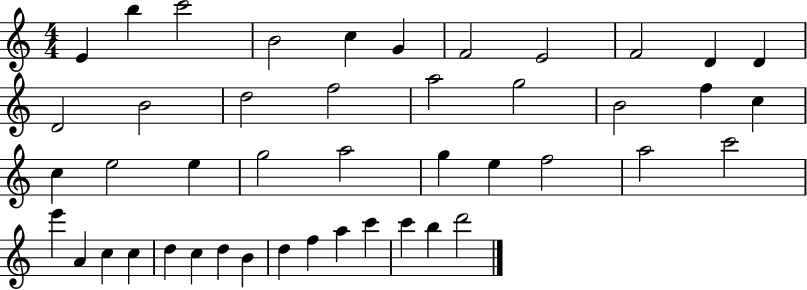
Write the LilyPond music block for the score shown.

{
  \clef treble
  \numericTimeSignature
  \time 4/4
  \key c \major
  e'4 b''4 c'''2 | b'2 c''4 g'4 | f'2 e'2 | f'2 d'4 d'4 | \break d'2 b'2 | d''2 f''2 | a''2 g''2 | b'2 f''4 c''4 | \break c''4 e''2 e''4 | g''2 a''2 | g''4 e''4 f''2 | a''2 c'''2 | \break e'''4 a'4 c''4 c''4 | d''4 c''4 d''4 b'4 | d''4 f''4 a''4 c'''4 | c'''4 b''4 d'''2 | \break \bar "|."
}